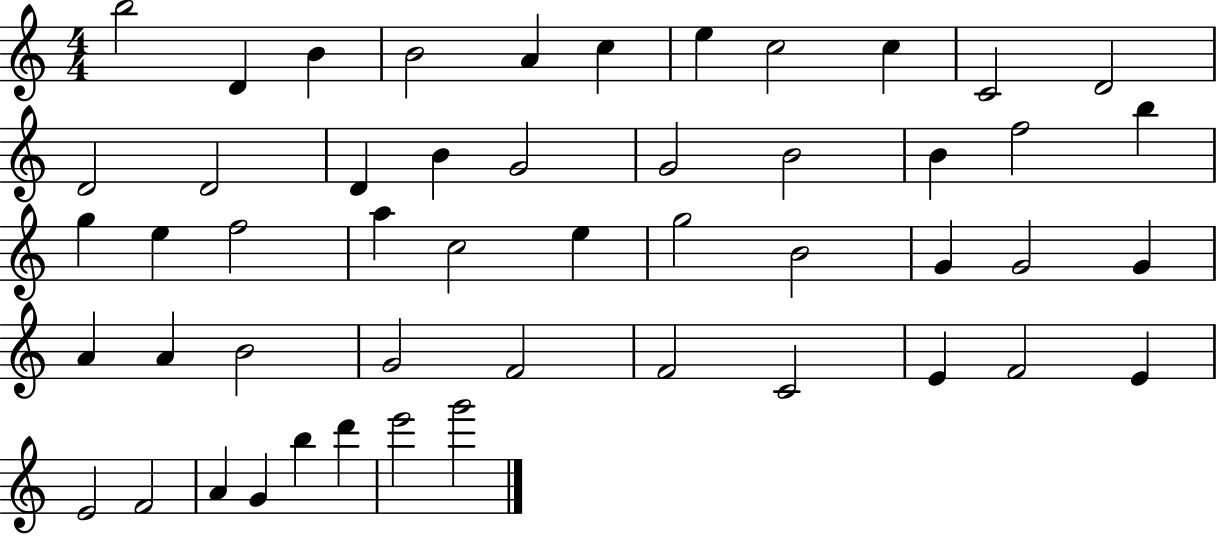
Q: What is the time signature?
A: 4/4